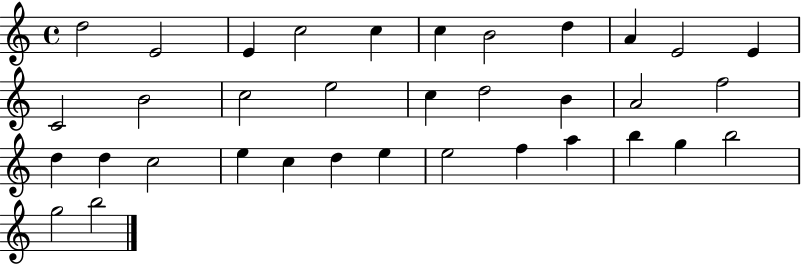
X:1
T:
M:C
L:1/8
K:C
d4 E4 | E2 c4 c2 | c2 B4 d2 | A2 E4 E2 |
C4 B4 | c4 e4 | c2 d4 B2 | A4 f4 |
d2 d2 c4 | e2 c2 d2 e2 | e4 f2 a2 | b2 g2 b4 |
g4 b4 |]